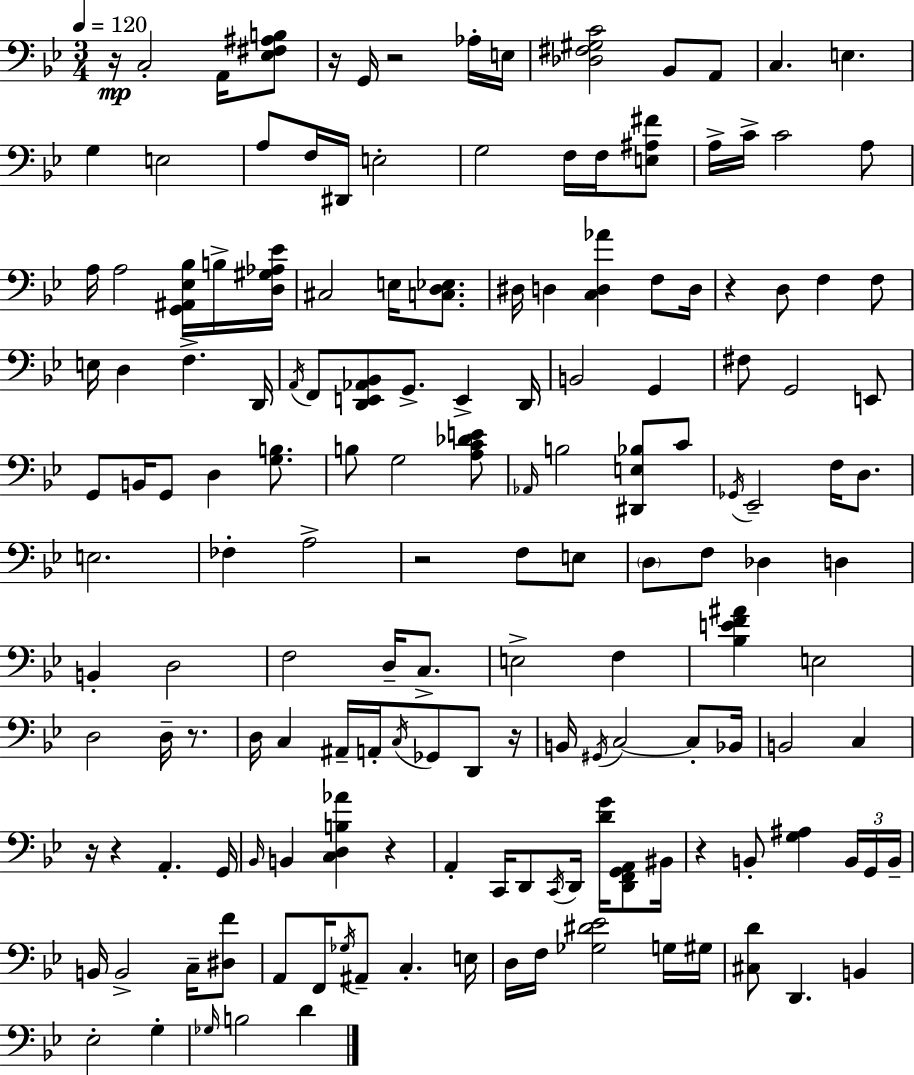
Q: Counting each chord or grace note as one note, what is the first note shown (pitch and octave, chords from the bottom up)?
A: C3